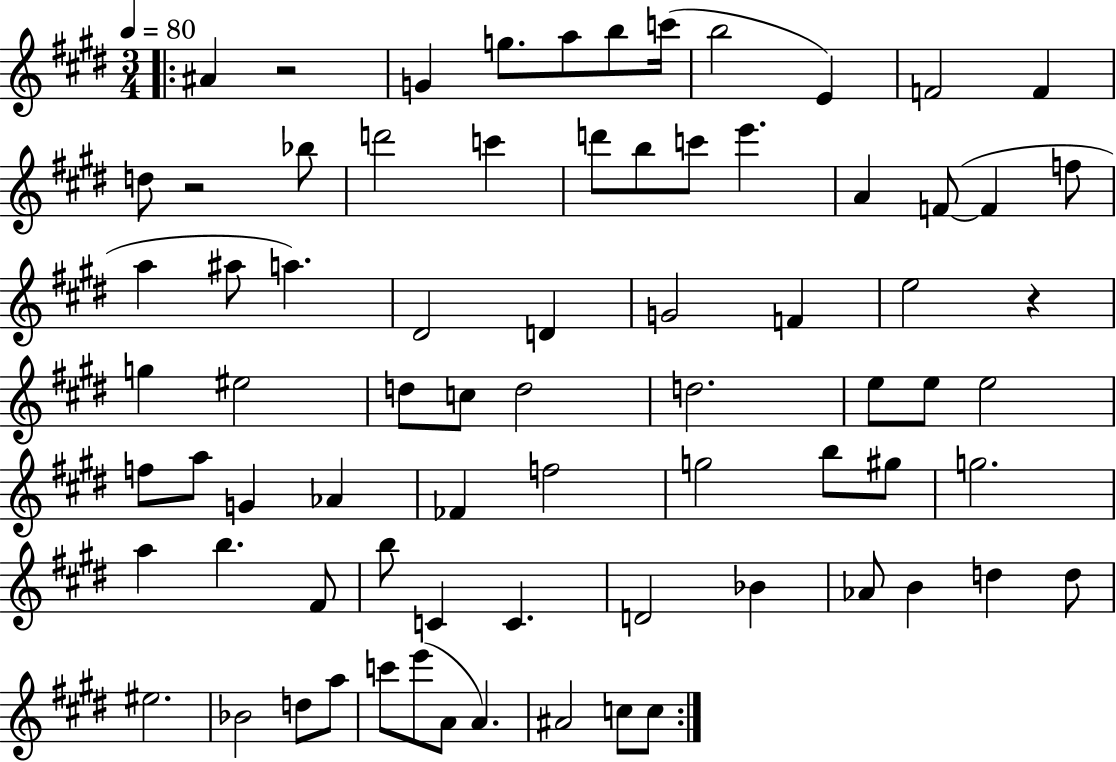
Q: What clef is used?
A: treble